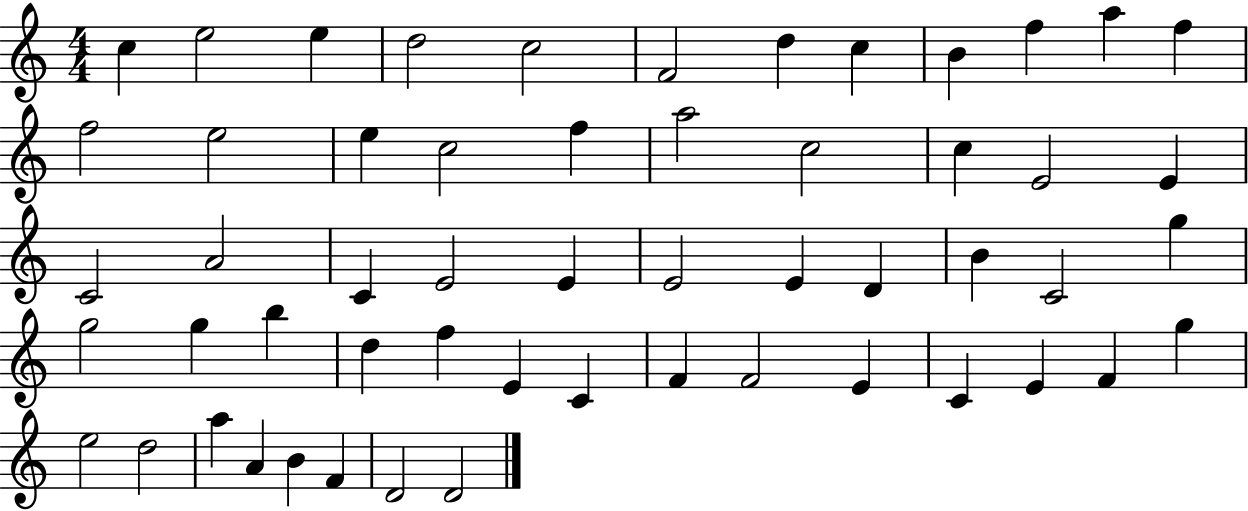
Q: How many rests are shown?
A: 0